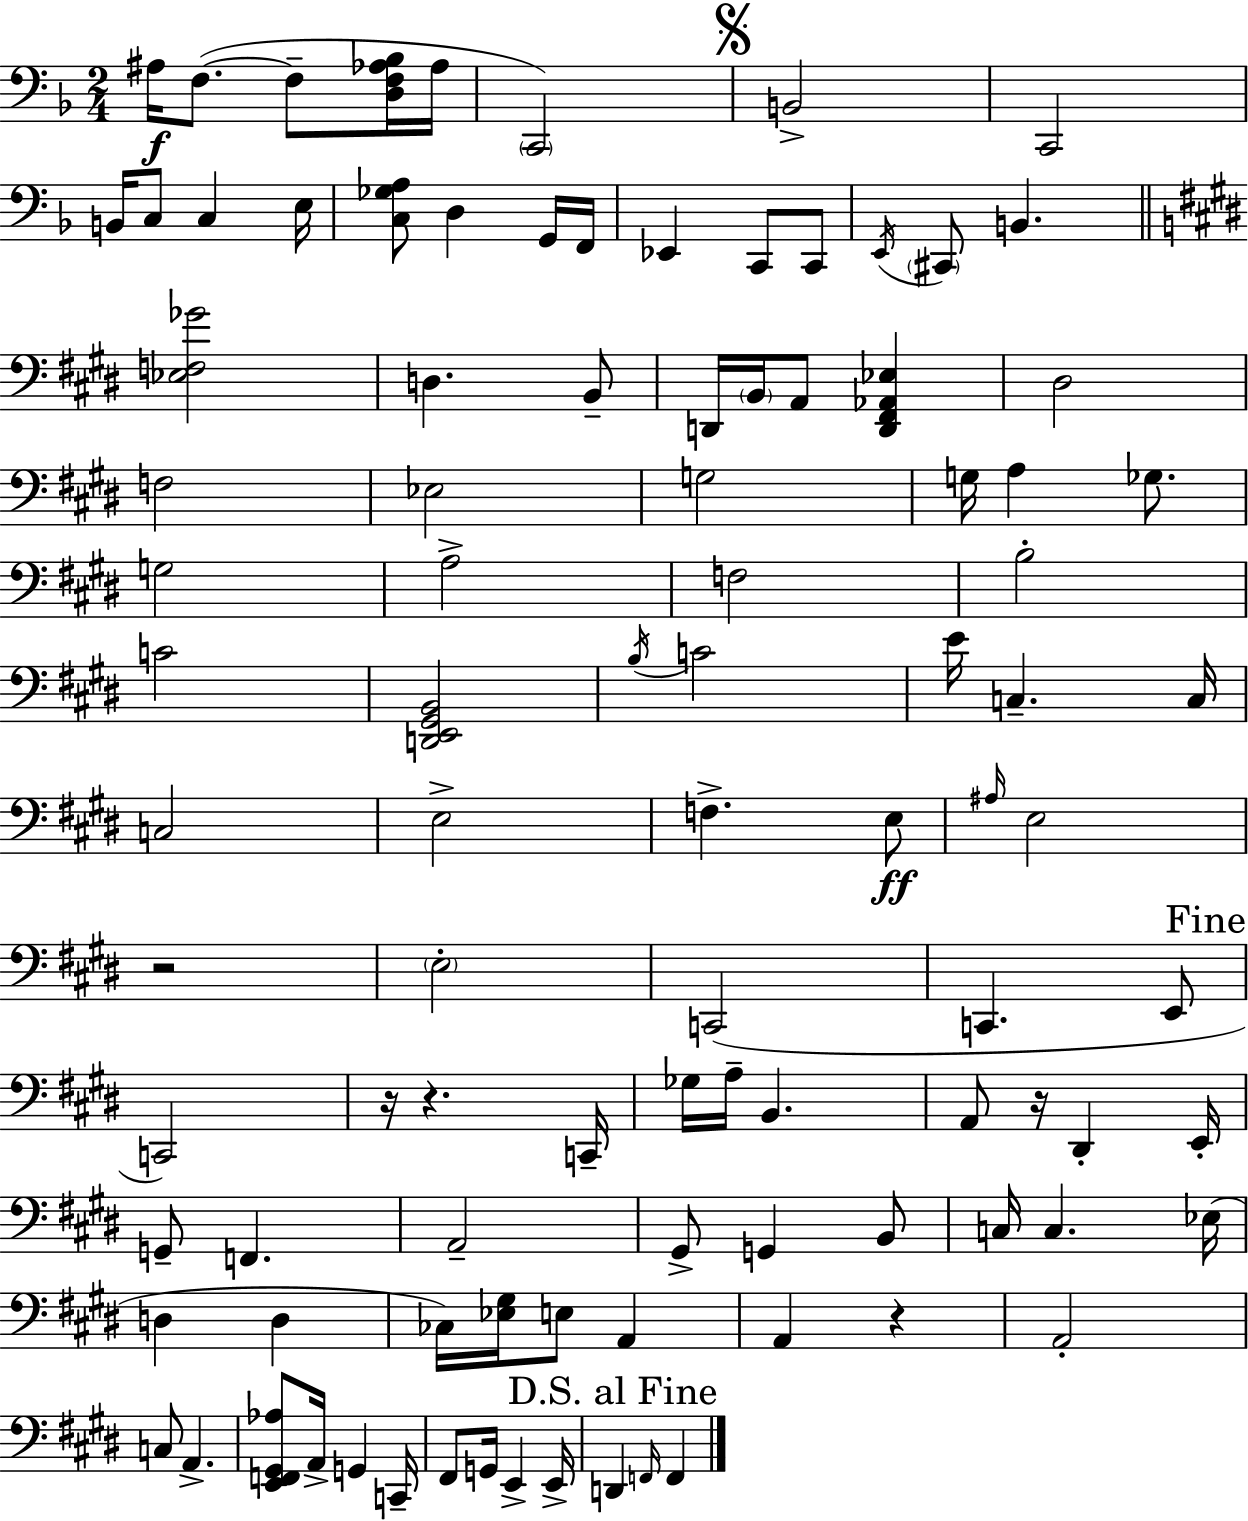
A#3/s F3/e. F3/e [D3,F3,Ab3,Bb3]/s Ab3/s C2/h B2/h C2/h B2/s C3/e C3/q E3/s [C3,Gb3,A3]/e D3/q G2/s F2/s Eb2/q C2/e C2/e {E2/s} C#2/e B2/q. [Eb3,F3,Gb4]/h D3/q. B2/e D2/s B2/s A2/e [D2,F#2,Ab2,Eb3]/q D#3/h F3/h Eb3/h G3/h G3/s A3/q Gb3/e. G3/h A3/h F3/h B3/h C4/h [D2,E2,G#2,B2]/h {B3/s} C4/h E4/s C3/q. C3/s C3/h E3/h F3/q. E3/e {A#3/s} E3/h R/h E3/h C2/h C2/q. E2/e C2/h R/s R/q. C2/s Gb3/s A3/s B2/q. A2/e R/s D#2/q E2/s G2/e F2/q. A2/h G#2/e G2/q B2/e C3/s C3/q. Eb3/s D3/q D3/q Cb3/s [Eb3,G#3]/s E3/e A2/q A2/q R/q A2/h C3/e A2/q. [E2,F2,G#2,Ab3]/e A2/s G2/q C2/s F#2/e G2/s E2/q E2/s D2/q {F2/s} F2/q